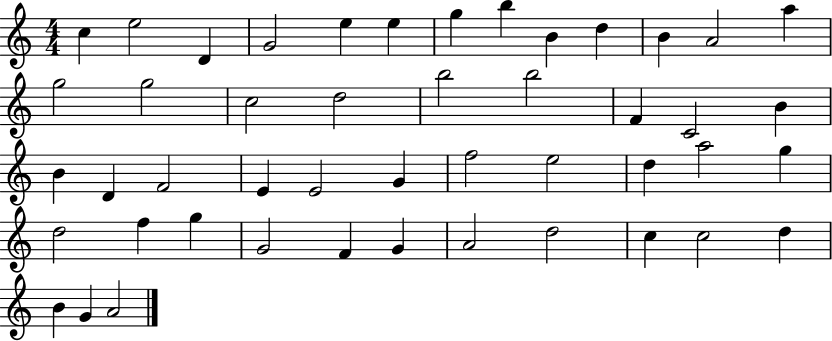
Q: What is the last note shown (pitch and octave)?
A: A4